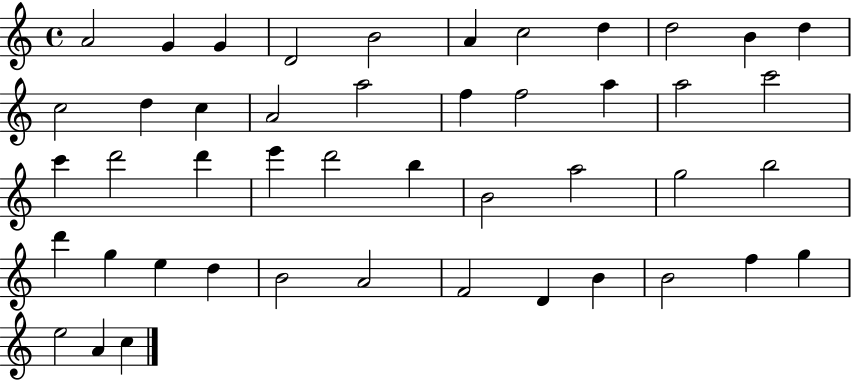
{
  \clef treble
  \time 4/4
  \defaultTimeSignature
  \key c \major
  a'2 g'4 g'4 | d'2 b'2 | a'4 c''2 d''4 | d''2 b'4 d''4 | \break c''2 d''4 c''4 | a'2 a''2 | f''4 f''2 a''4 | a''2 c'''2 | \break c'''4 d'''2 d'''4 | e'''4 d'''2 b''4 | b'2 a''2 | g''2 b''2 | \break d'''4 g''4 e''4 d''4 | b'2 a'2 | f'2 d'4 b'4 | b'2 f''4 g''4 | \break e''2 a'4 c''4 | \bar "|."
}